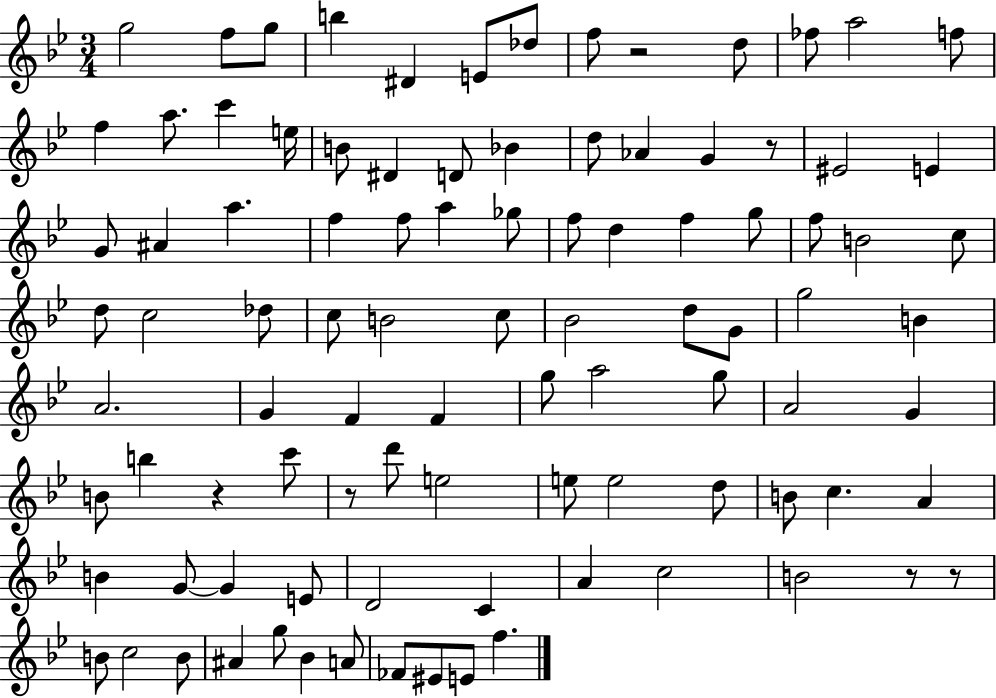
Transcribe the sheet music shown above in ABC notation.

X:1
T:
M:3/4
L:1/8
K:Bb
g4 f g | =b2 ^D2 =E _d | f z4 d | _f a4 =f |
f2 a3/2 c'2 =e/2 | =B ^D2 =D _B2 | d _A2 G2 z | ^E4 =E2 |
G ^A2 =a3 | f2 f a2 _g | f d2 f2 g | f =B4 c |
d c4 _d | c =B4 c | B4 d G | g4 =B2 |
A6 | G2 F2 F2 | g a4 g | A4 G2 |
=B =b2 z2 c' | z d' =e4 | =e =e4 d | =B c3 A2 |
=B2 G- G2 =E | D4 C2 | A2 c4 | =B4 z z |
=B c4 =B | ^A2 g B2 =A | _F ^E =E =f3 |]